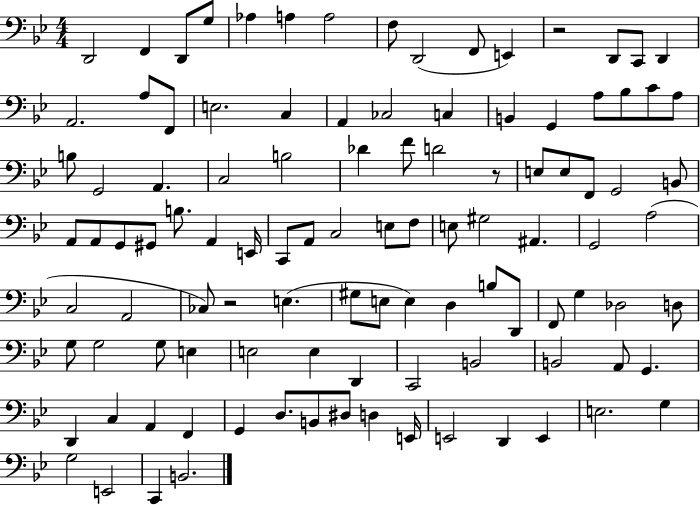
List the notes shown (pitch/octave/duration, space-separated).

D2/h F2/q D2/e G3/e Ab3/q A3/q A3/h F3/e D2/h F2/e E2/q R/h D2/e C2/e D2/q A2/h. A3/e F2/e E3/h. C3/q A2/q Cb3/h C3/q B2/q G2/q A3/e Bb3/e C4/e A3/e B3/e G2/h A2/q. C3/h B3/h Db4/q F4/e D4/h R/e E3/e E3/e F2/e G2/h B2/e A2/e A2/e G2/e G#2/e B3/e. A2/q E2/s C2/e A2/e C3/h E3/e F3/e E3/e G#3/h A#2/q. G2/h A3/h C3/h A2/h Cb3/e R/h E3/q. G#3/e E3/e E3/q D3/q B3/e D2/e F2/e G3/q Db3/h D3/e G3/e G3/h G3/e E3/q E3/h E3/q D2/q C2/h B2/h B2/h A2/e G2/q. D2/q C3/q A2/q F2/q G2/q D3/e. B2/e D#3/e D3/q E2/s E2/h D2/q E2/q E3/h. G3/q G3/h E2/h C2/q B2/h.